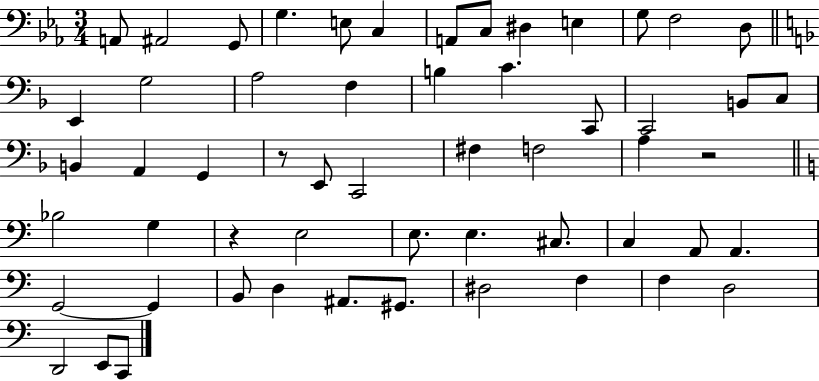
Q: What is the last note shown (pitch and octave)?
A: C2